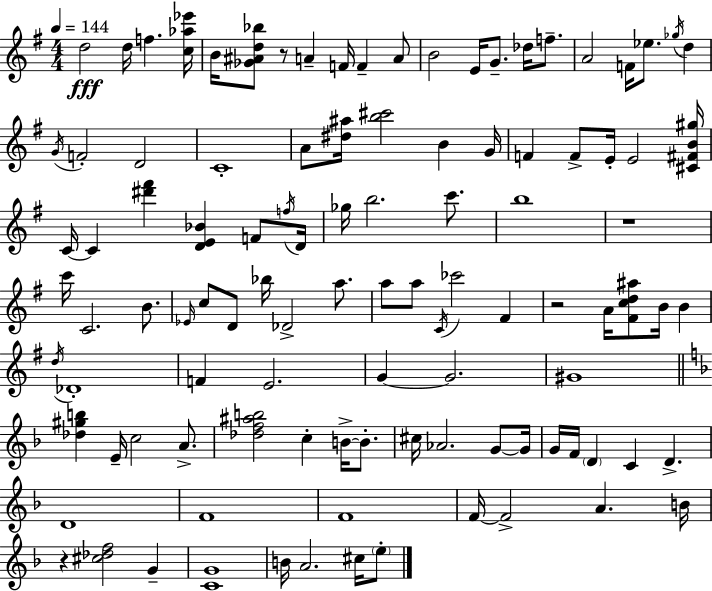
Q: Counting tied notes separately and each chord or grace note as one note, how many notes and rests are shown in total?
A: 105